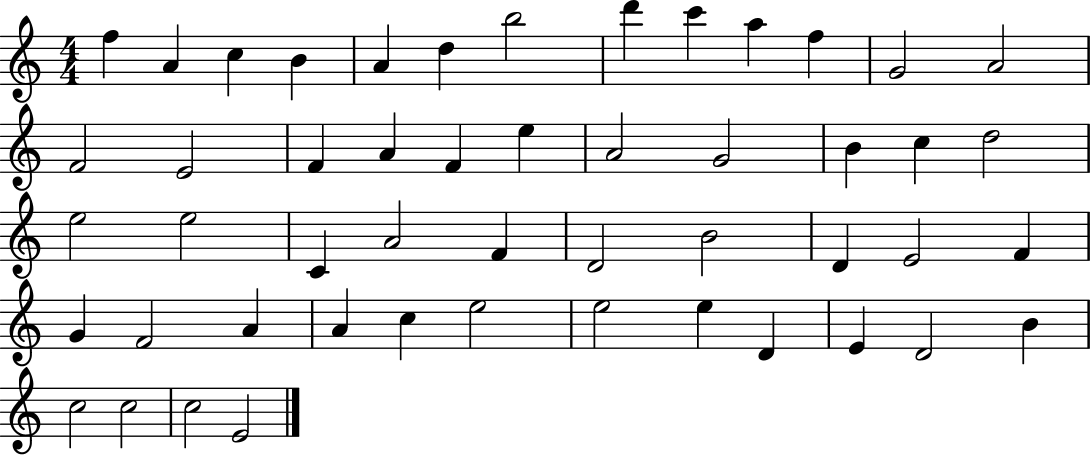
{
  \clef treble
  \numericTimeSignature
  \time 4/4
  \key c \major
  f''4 a'4 c''4 b'4 | a'4 d''4 b''2 | d'''4 c'''4 a''4 f''4 | g'2 a'2 | \break f'2 e'2 | f'4 a'4 f'4 e''4 | a'2 g'2 | b'4 c''4 d''2 | \break e''2 e''2 | c'4 a'2 f'4 | d'2 b'2 | d'4 e'2 f'4 | \break g'4 f'2 a'4 | a'4 c''4 e''2 | e''2 e''4 d'4 | e'4 d'2 b'4 | \break c''2 c''2 | c''2 e'2 | \bar "|."
}